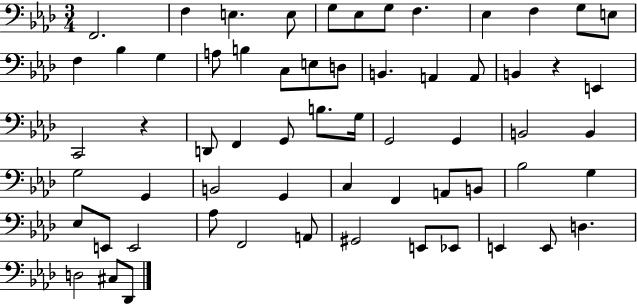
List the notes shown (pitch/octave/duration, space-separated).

F2/h. F3/q E3/q. E3/e G3/e Eb3/e G3/e F3/q. Eb3/q F3/q G3/e E3/e F3/q Bb3/q G3/q A3/e B3/q C3/e E3/e D3/e B2/q. A2/q A2/e B2/q R/q E2/q C2/h R/q D2/e F2/q G2/e B3/e. G3/s G2/h G2/q B2/h B2/q G3/h G2/q B2/h G2/q C3/q F2/q A2/e B2/e Bb3/h G3/q Eb3/e E2/e E2/h Ab3/e F2/h A2/e G#2/h E2/e Eb2/e E2/q E2/e D3/q. D3/h C#3/e Db2/e